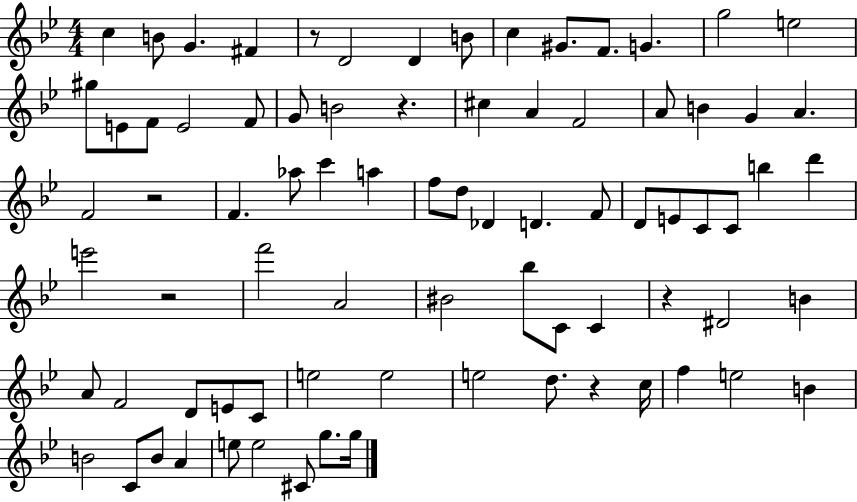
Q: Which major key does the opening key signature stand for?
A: Bb major